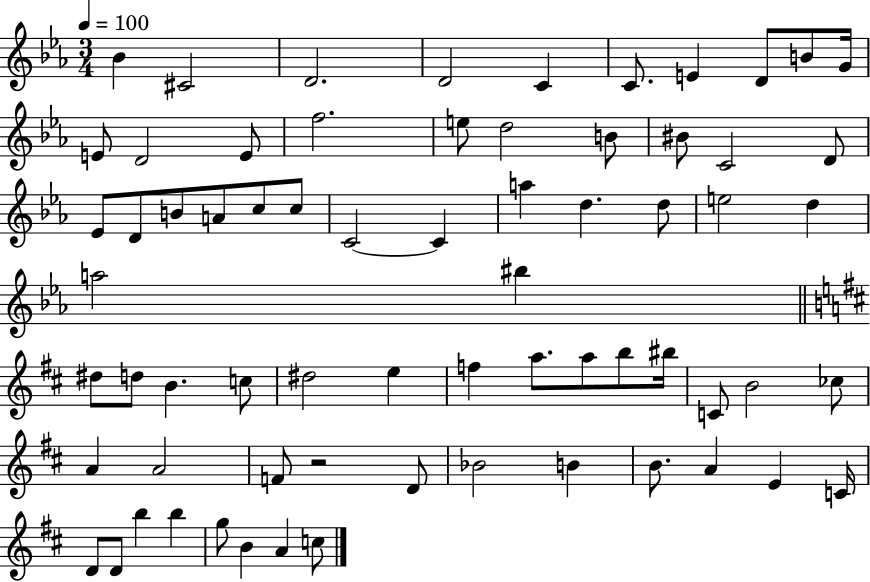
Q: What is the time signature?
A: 3/4